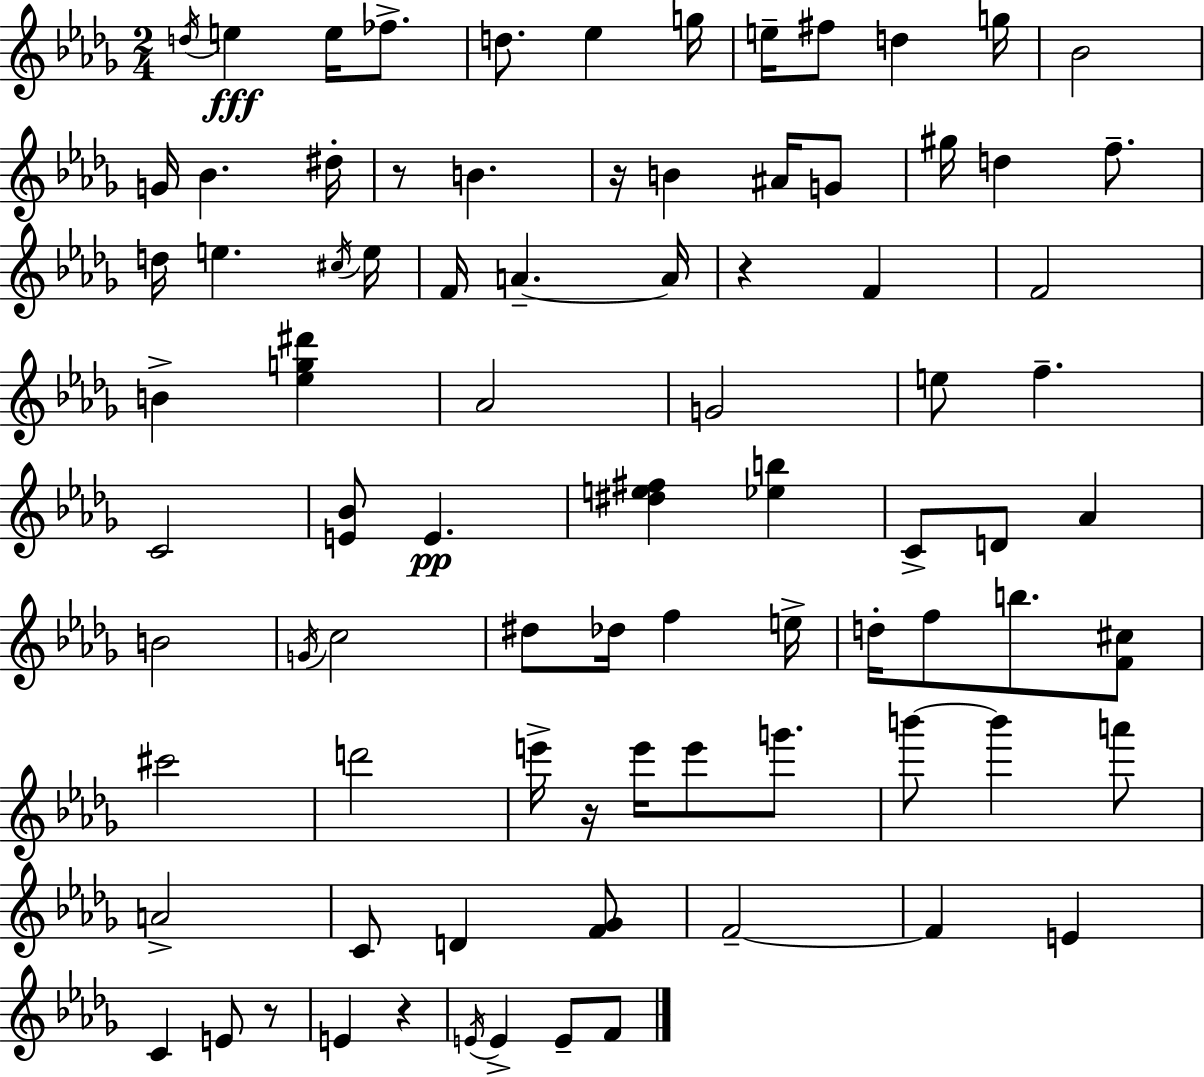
{
  \clef treble
  \numericTimeSignature
  \time 2/4
  \key bes \minor
  \acciaccatura { d''16 }\fff e''4 e''16 fes''8.-> | d''8. ees''4 g''16 | e''16-- fis''8 d''4 g''16 | bes'2 | \break g'16 bes'4. dis''16-. | r8 b'4. | r16 b'4 ais'16 g'8 | gis''16 d''4 f''8.-- | \break d''16 e''4. \acciaccatura { cis''16 } e''16 | f'16 a'4.--~ a'16 | r4 f'4 | f'2 | \break b'4-> <ees'' g'' dis'''>4 | aes'2 | g'2 | e''8 f''4.-- | \break c'2 | <e' bes'>8 e'4.\pp | <dis'' e'' fis''>4 <ees'' b''>4 | c'8-> d'8 aes'4 | \break b'2 | \acciaccatura { g'16 } c''2 | dis''8 des''16 f''4 e''16-> | d''16-. f''8 b''8. <f' cis''>8 | \break cis'''2 | d'''2 | e'''16-> r16 e'''16 e'''8 g'''8. | b'''8~ b'''4 a'''8 | \break a'2-> | c'8 d'4 <f' ges'>8 | f'2--~ | f'4 e'4 | \break c'4 e'8 r8 | e'4 r4 | \acciaccatura { e'16 } e'4-> e'8-- f'8 | \bar "|."
}